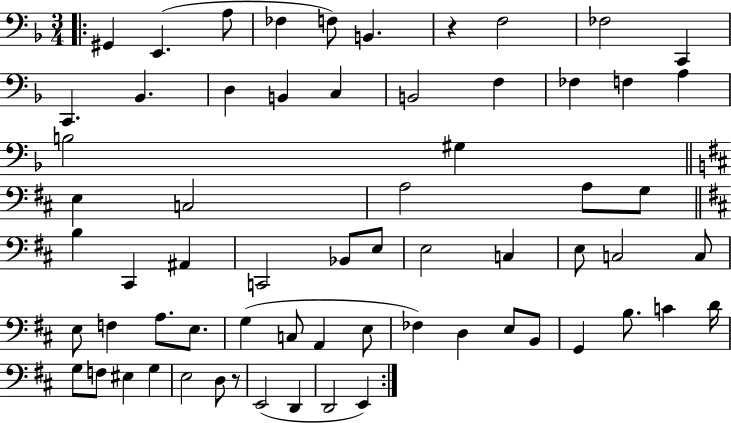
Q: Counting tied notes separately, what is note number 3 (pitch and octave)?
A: A3